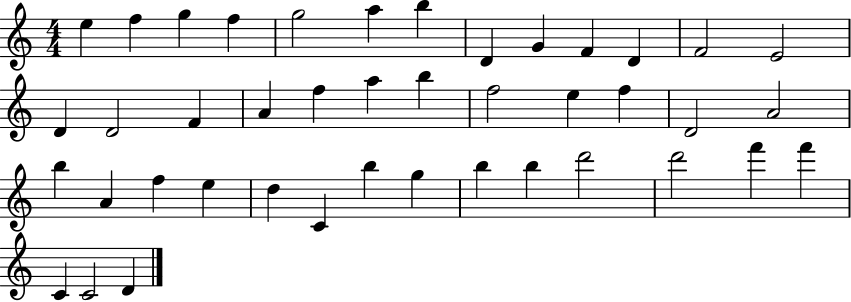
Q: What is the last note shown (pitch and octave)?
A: D4